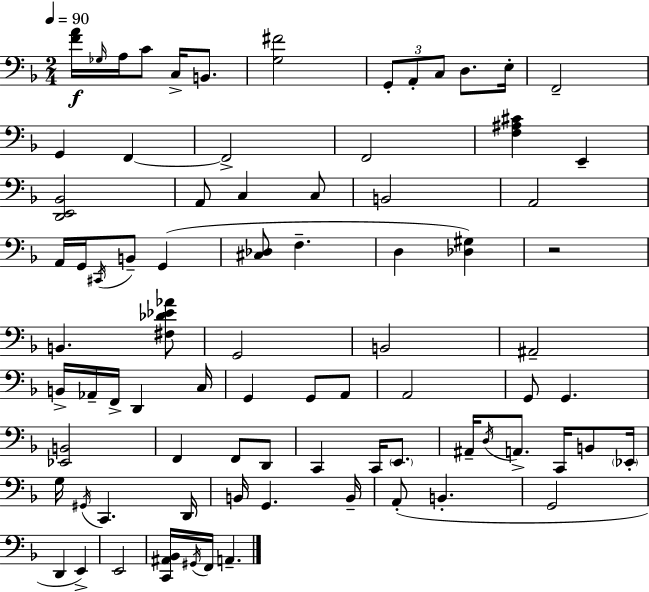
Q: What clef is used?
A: bass